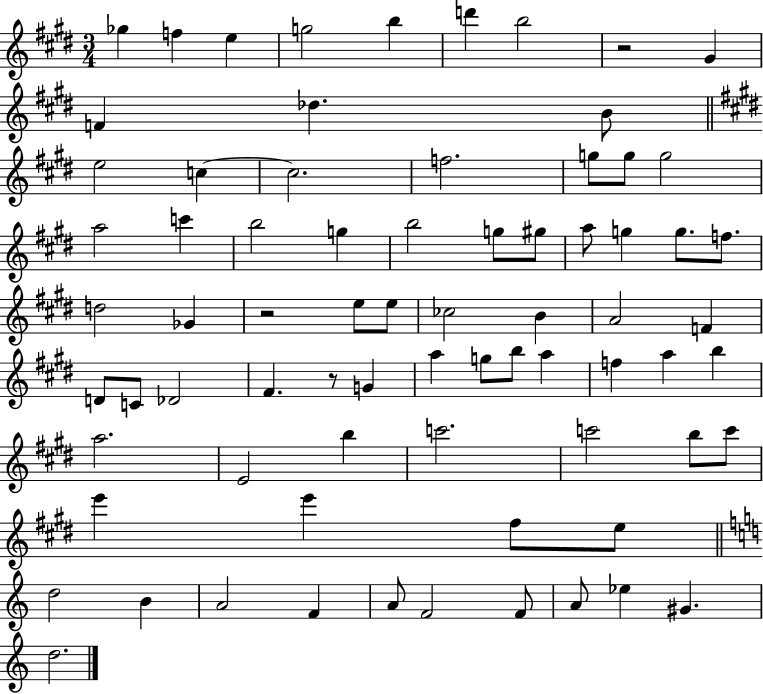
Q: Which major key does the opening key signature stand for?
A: E major